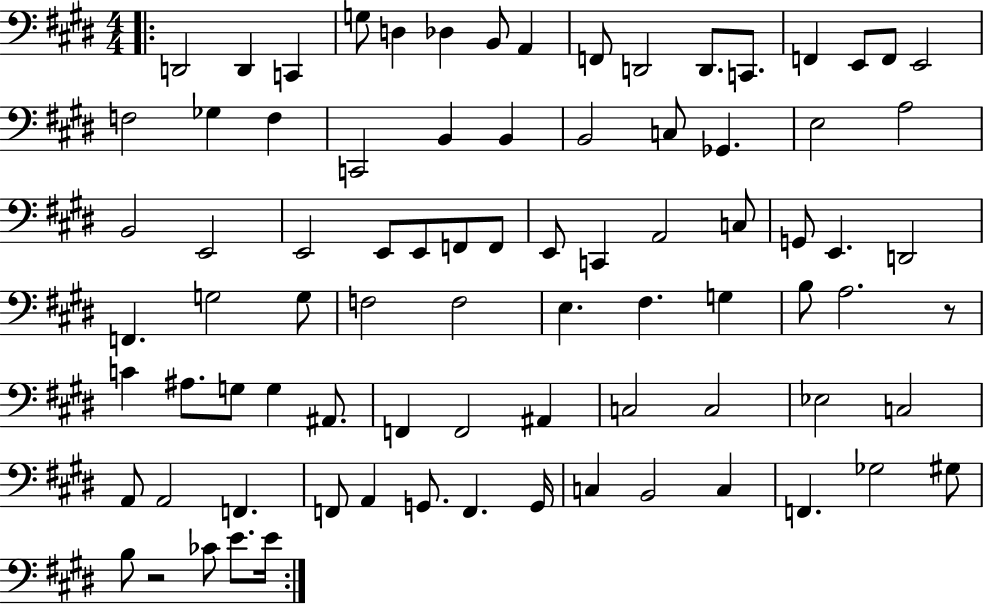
{
  \clef bass
  \numericTimeSignature
  \time 4/4
  \key e \major
  \repeat volta 2 { \bar ".|:" d,2 d,4 c,4 | g8 d4 des4 b,8 a,4 | f,8 d,2 d,8. c,8. | f,4 e,8 f,8 e,2 | \break f2 ges4 f4 | c,2 b,4 b,4 | b,2 c8 ges,4. | e2 a2 | \break b,2 e,2 | e,2 e,8 e,8 f,8 f,8 | e,8 c,4 a,2 c8 | g,8 e,4. d,2 | \break f,4. g2 g8 | f2 f2 | e4. fis4. g4 | b8 a2. r8 | \break c'4 ais8. g8 g4 ais,8. | f,4 f,2 ais,4 | c2 c2 | ees2 c2 | \break a,8 a,2 f,4. | f,8 a,4 g,8. f,4. g,16 | c4 b,2 c4 | f,4. ges2 gis8 | \break b8 r2 ces'8 e'8. e'16 | }
}